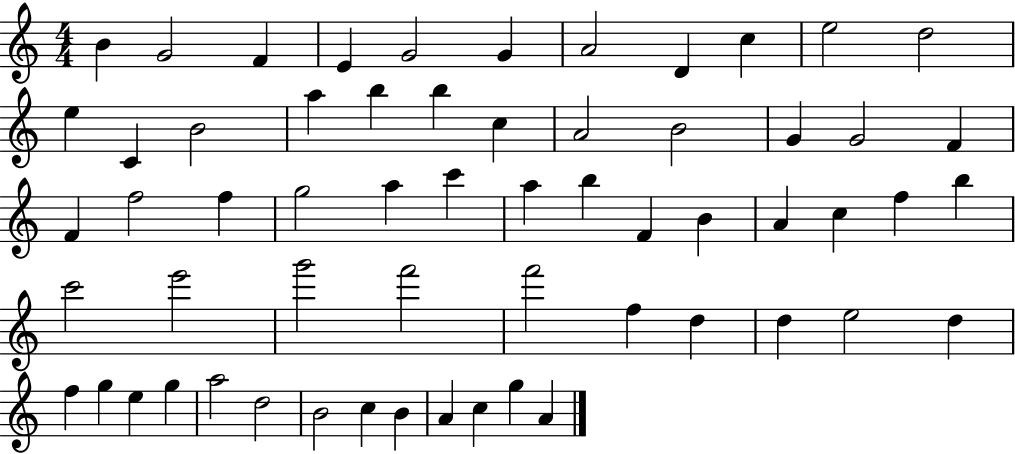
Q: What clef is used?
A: treble